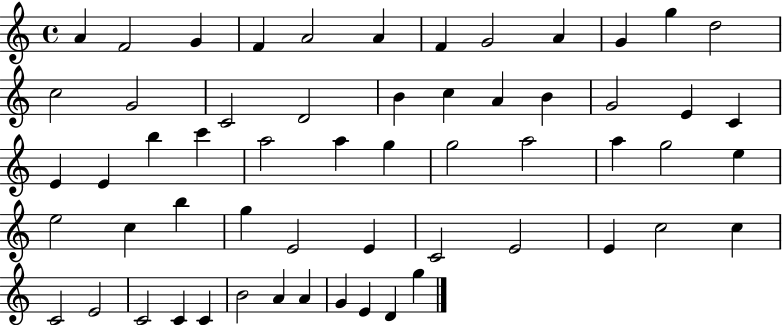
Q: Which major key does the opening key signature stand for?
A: C major